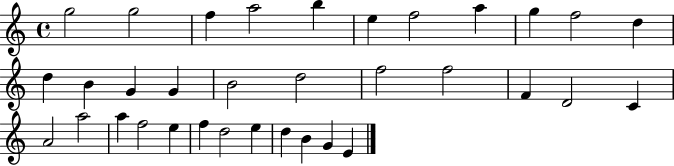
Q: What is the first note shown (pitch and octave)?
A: G5